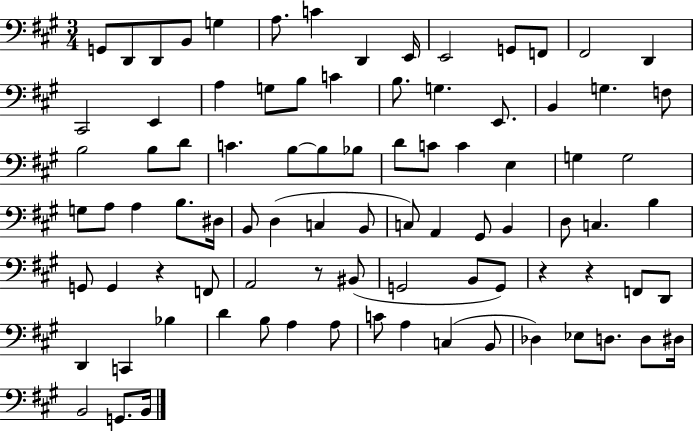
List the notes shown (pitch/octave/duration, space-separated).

G2/e D2/e D2/e B2/e G3/q A3/e. C4/q D2/q E2/s E2/h G2/e F2/e F#2/h D2/q C#2/h E2/q A3/q G3/e B3/e C4/q B3/e. G3/q. E2/e. B2/q G3/q. F3/e B3/h B3/e D4/e C4/q. B3/e B3/e Bb3/e D4/e C4/e C4/q E3/q G3/q G3/h G3/e A3/e A3/q B3/e. D#3/s B2/e D3/q C3/q B2/e C3/e A2/q G#2/e B2/q D3/e C3/q. B3/q G2/e G2/q R/q F2/e A2/h R/e B#2/e G2/h B2/e G2/e R/q R/q F2/e D2/e D2/q C2/q Bb3/q D4/q B3/e A3/q A3/e C4/e A3/q C3/q B2/e Db3/q Eb3/e D3/e. D3/e D#3/s B2/h G2/e. B2/s